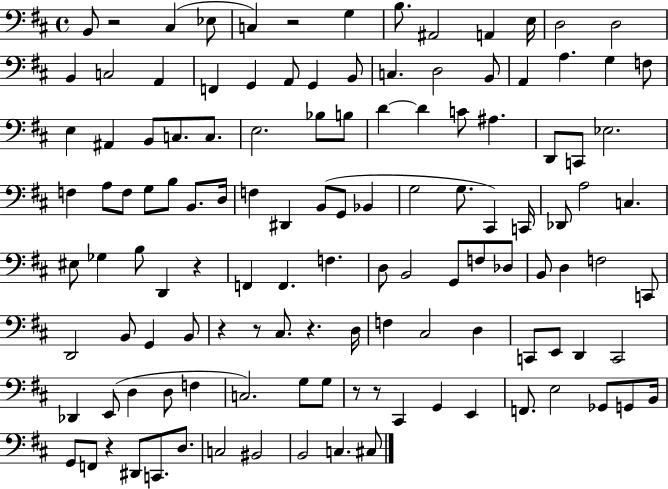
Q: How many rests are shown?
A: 9